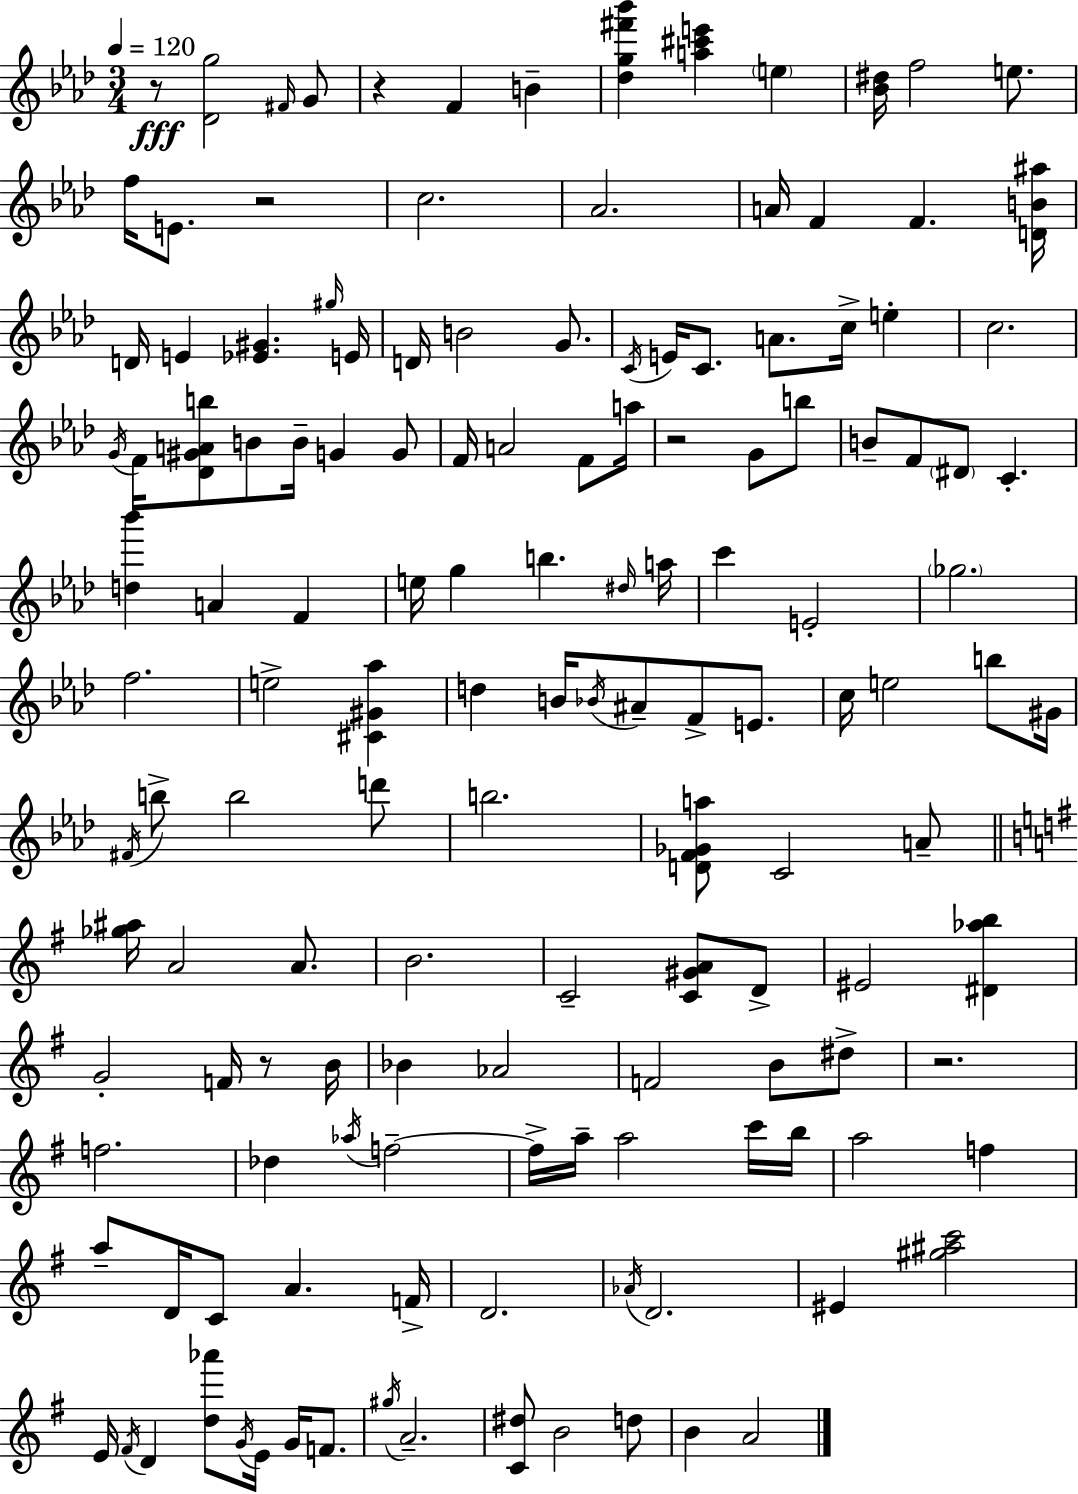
X:1
T:
M:3/4
L:1/8
Q:1/4=120
K:Ab
!fff!z [Dg]4 {^F/2} G | z2 F2 !tenuto!=B2 | [dg^f'b']2 [=a^c'=e']2 =e2 | [B^d]/2 f4 =e3/2 |
f/2 =E3/2 z4 | c6 | A6 | =A/2 F2 F3 [=D=B^a]/2 |
=D/2 =E2 [_E^G]3 {^g/2} =E/2 | =D/2 =B4 G3/2 | {/C/2} =E/2 C3/2 =A3/2 !accent!c/2 .=e2 | c6 |
{/G/2} F/2 [D^G=A=b] =B !tenuto!=B/2 =G2 =G | F/2 =A4 F =a/2 | z4 G =b | !tenuto!=B F ^D .C3 |
[=db']2 =A2 F2 | =e/2 g2 =b3 {^d/2} =a/2 | c'2 .=E4 | _g6 |
f6 | !accent!=e4 [^C^Ga]2 | =d2 =B/2 {/_B/2} !tenuto!^A !accent!F =E3/2 | c/2 =e4 =b ^G/2 |
{/^F/2} !accent!=b =b4 =d' | =b6 | [=DF_G=a] C4 !tenuto!=A ||
K:Em
[_g^a]/2 =A4 =A3/2 | B6 | !tenuto!C4 [C^GA] !accent!D | ^E4 [^D_ab]2 |
.G4 =F/2 z B/2 | _B2 _A4 | =F4 B !accent!^d | z6 |
=f6 | _d2 {/_a/2} !tenuto!=f4- | !accent!=f/2 !tenuto!a/2 a4 c'/2 b/2 | a4 =f2 |
!tenuto!a D/2 C A3 !accent!=F/2 | D6 | {/_A/2} D6 | ^E2 [^g^ac']4 |
E/2 {/F/2} D2 [d_a'] {/G/2} E/2 G/2 =F3/2 | {/^g/2} !tenuto!A6 | [C^d] B4 =d | B2 A4 |]